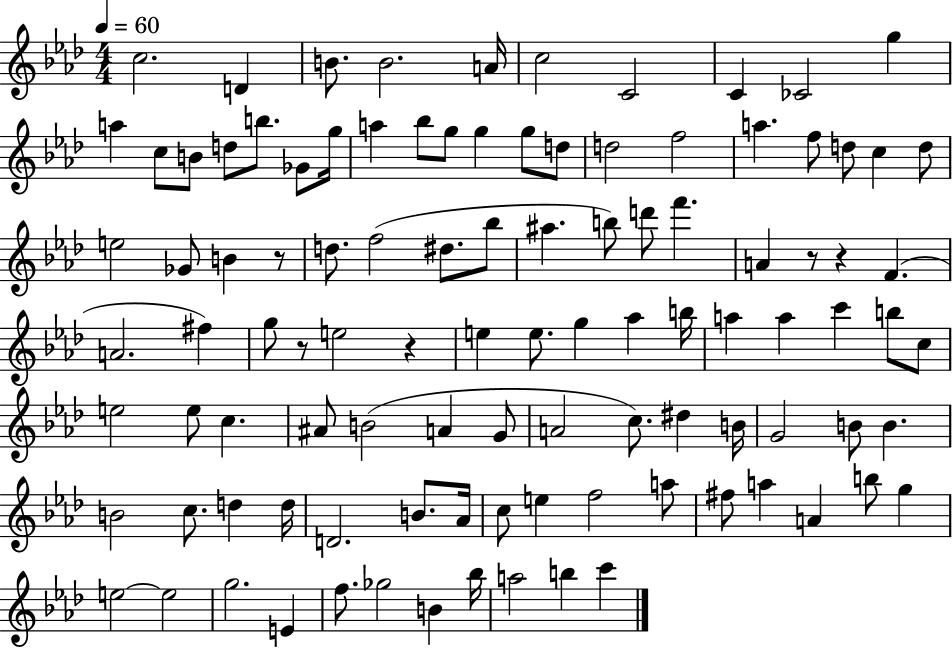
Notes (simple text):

C5/h. D4/q B4/e. B4/h. A4/s C5/h C4/h C4/q Cb4/h G5/q A5/q C5/e B4/e D5/e B5/e. Gb4/e G5/s A5/q Bb5/e G5/e G5/q G5/e D5/e D5/h F5/h A5/q. F5/e D5/e C5/q D5/e E5/h Gb4/e B4/q R/e D5/e. F5/h D#5/e. Bb5/e A#5/q. B5/e D6/e F6/q. A4/q R/e R/q F4/q. A4/h. F#5/q G5/e R/e E5/h R/q E5/q E5/e. G5/q Ab5/q B5/s A5/q A5/q C6/q B5/e C5/e E5/h E5/e C5/q. A#4/e B4/h A4/q G4/e A4/h C5/e. D#5/q B4/s G4/h B4/e B4/q. B4/h C5/e. D5/q D5/s D4/h. B4/e. Ab4/s C5/e E5/q F5/h A5/e F#5/e A5/q A4/q B5/e G5/q E5/h E5/h G5/h. E4/q F5/e. Gb5/h B4/q Bb5/s A5/h B5/q C6/q